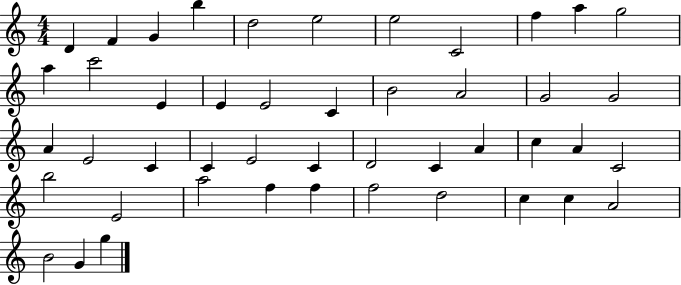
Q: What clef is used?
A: treble